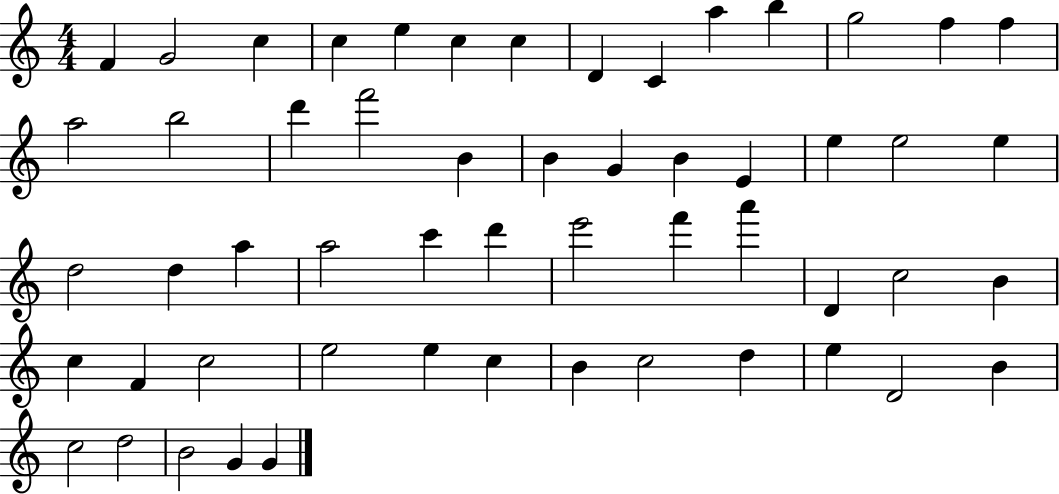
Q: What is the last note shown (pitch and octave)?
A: G4